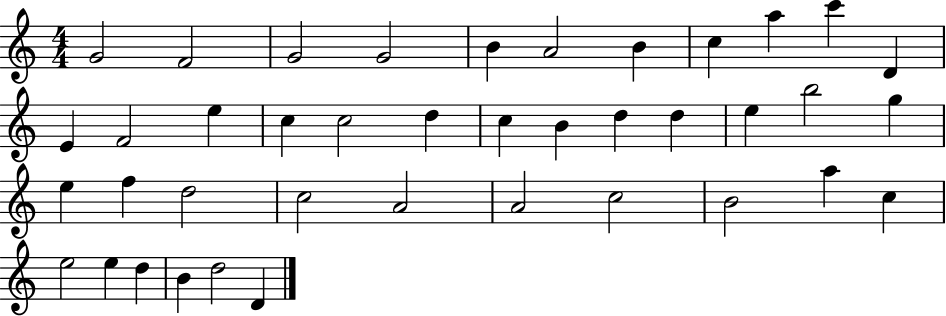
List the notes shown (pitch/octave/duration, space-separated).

G4/h F4/h G4/h G4/h B4/q A4/h B4/q C5/q A5/q C6/q D4/q E4/q F4/h E5/q C5/q C5/h D5/q C5/q B4/q D5/q D5/q E5/q B5/h G5/q E5/q F5/q D5/h C5/h A4/h A4/h C5/h B4/h A5/q C5/q E5/h E5/q D5/q B4/q D5/h D4/q